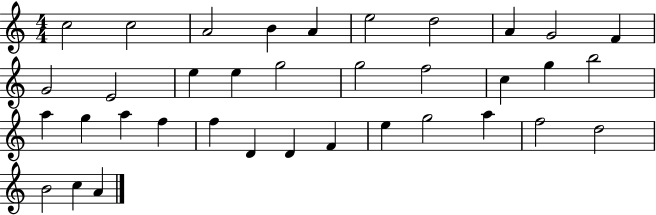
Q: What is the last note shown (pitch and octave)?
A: A4